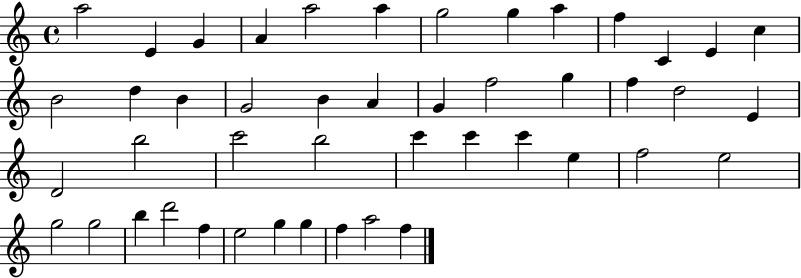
{
  \clef treble
  \time 4/4
  \defaultTimeSignature
  \key c \major
  a''2 e'4 g'4 | a'4 a''2 a''4 | g''2 g''4 a''4 | f''4 c'4 e'4 c''4 | \break b'2 d''4 b'4 | g'2 b'4 a'4 | g'4 f''2 g''4 | f''4 d''2 e'4 | \break d'2 b''2 | c'''2 b''2 | c'''4 c'''4 c'''4 e''4 | f''2 e''2 | \break g''2 g''2 | b''4 d'''2 f''4 | e''2 g''4 g''4 | f''4 a''2 f''4 | \break \bar "|."
}